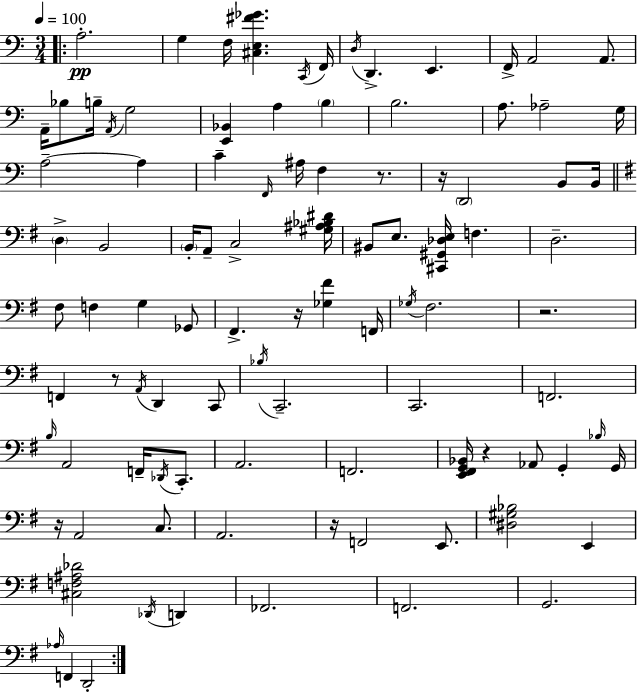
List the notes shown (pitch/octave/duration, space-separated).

A3/h. G3/q F3/s [C#3,E3,F#4,Gb4]/q. {C2/s} F2/s {D3/s} D2/q. E2/q. F2/s A2/h A2/e. A2/s Bb3/e B3/s {A2/s} G3/h [E2,Bb2]/q A3/q B3/q B3/h. A3/e. Ab3/h G3/s A3/h A3/q C4/q {F2/s} A#3/s F3/q R/e. R/s D2/h B2/e B2/s D3/q B2/h B2/s A2/e C3/h [G#3,A#3,Bb3,D#4]/s B#2/e E3/e. [C#2,G#2,Db3,E3]/s F3/q. D3/h. F#3/e F3/q G3/q Gb2/e F#2/q. R/s [Gb3,F#4]/q F2/s {Gb3/s} F#3/h. R/h. F2/q R/e {A2/s} D2/q C2/e {Bb3/s} C2/h. C2/h. F2/h. {B3/s} A2/h F2/s {Db2/s} C2/e. A2/h. F2/h. [E2,F#2,G2,Bb2]/s R/q Ab2/e G2/q {Bb3/s} G2/s R/s A2/h C3/e. A2/h. R/s F2/h E2/e. [D#3,G#3,Bb3]/h E2/q [C#3,F3,A#3,Db4]/h {Db2/s} D2/q Fb2/h. F2/h. G2/h. {Ab3/s} F2/q D2/h